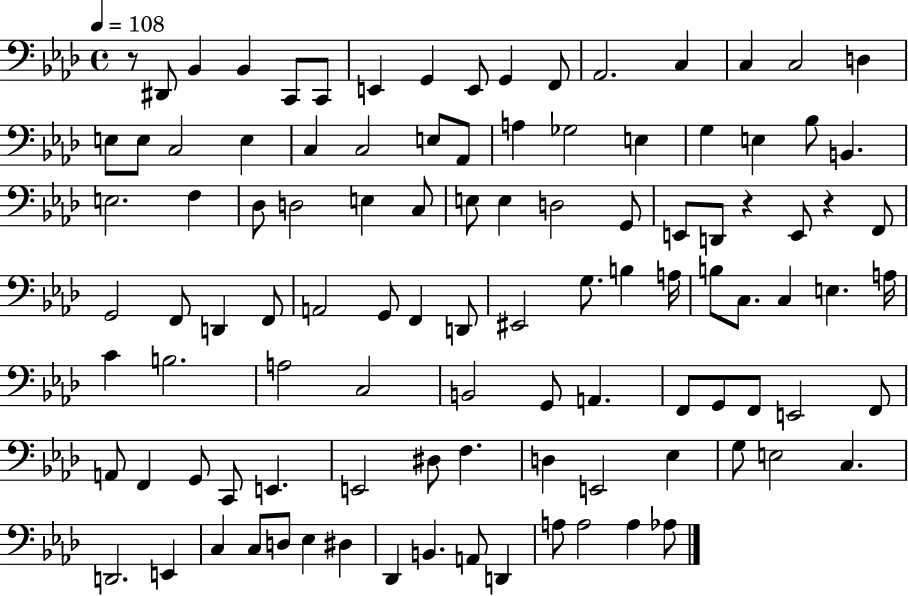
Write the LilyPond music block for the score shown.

{
  \clef bass
  \time 4/4
  \defaultTimeSignature
  \key aes \major
  \tempo 4 = 108
  r8 dis,8 bes,4 bes,4 c,8 c,8 | e,4 g,4 e,8 g,4 f,8 | aes,2. c4 | c4 c2 d4 | \break e8 e8 c2 e4 | c4 c2 e8 aes,8 | a4 ges2 e4 | g4 e4 bes8 b,4. | \break e2. f4 | des8 d2 e4 c8 | e8 e4 d2 g,8 | e,8 d,8 r4 e,8 r4 f,8 | \break g,2 f,8 d,4 f,8 | a,2 g,8 f,4 d,8 | eis,2 g8. b4 a16 | b8 c8. c4 e4. a16 | \break c'4 b2. | a2 c2 | b,2 g,8 a,4. | f,8 g,8 f,8 e,2 f,8 | \break a,8 f,4 g,8 c,8 e,4. | e,2 dis8 f4. | d4 e,2 ees4 | g8 e2 c4. | \break d,2. e,4 | c4 c8 d8 ees4 dis4 | des,4 b,4. a,8 d,4 | a8 a2 a4 aes8 | \break \bar "|."
}